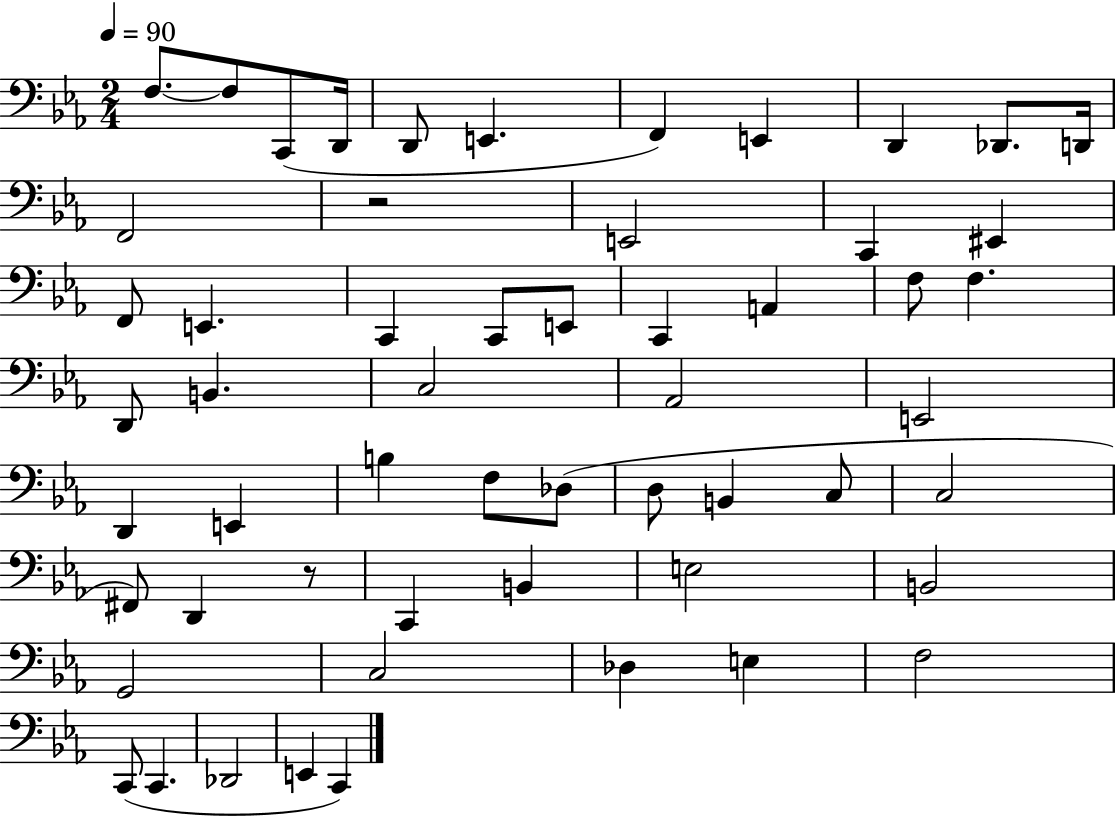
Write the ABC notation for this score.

X:1
T:
M:2/4
L:1/8
Q:1/4=90
K:Eb clef=bass
F,3/2- F, (C,, D,,/2 | D,, =E,,3 | F,,2) =E,,2 | D,,2 _D,,3/2 =D,,/2 |
F,,4 | z4 | =E,,4 | C,,2 ^E,,2 |
F,, =E,,3 | C,,2 C,, =E,, | C,,2 =A,,2 | F, F,3 |
D,, =B,,3 | C,4 | A,,4 | =E,,4 |
D,,2 =E,,2 | =B,2 F, (_D, | D, =B,,2 C, | C,4 |
^F,,) D,,2 z | C,,2 =B,,2 | =E,4 | =B,,4 |
G,,4 | C,4 | _D,2 =E,2 | F,4 |
(C,, C,,3 | _D,,4 | =E,,2 C,,2) |]